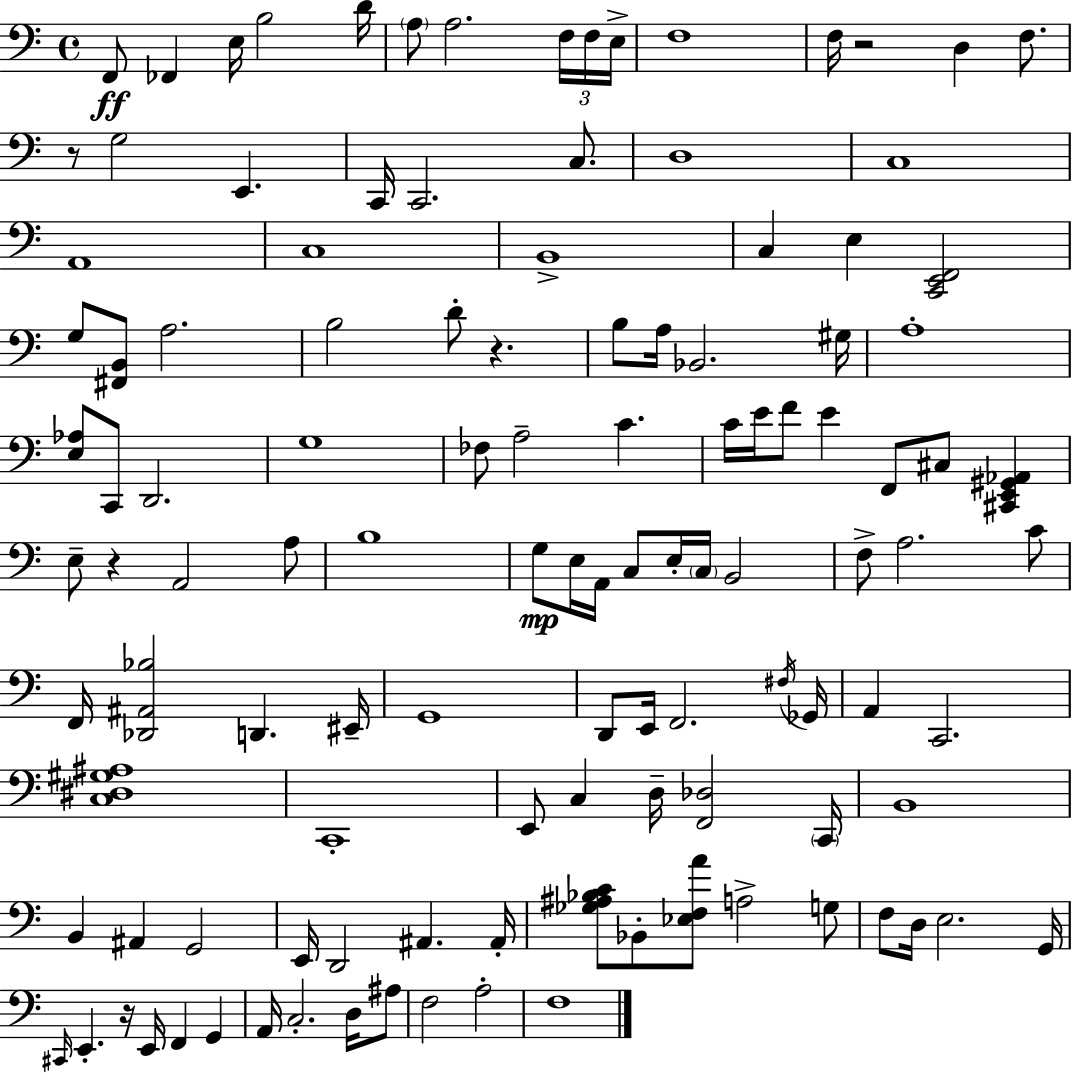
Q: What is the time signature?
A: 4/4